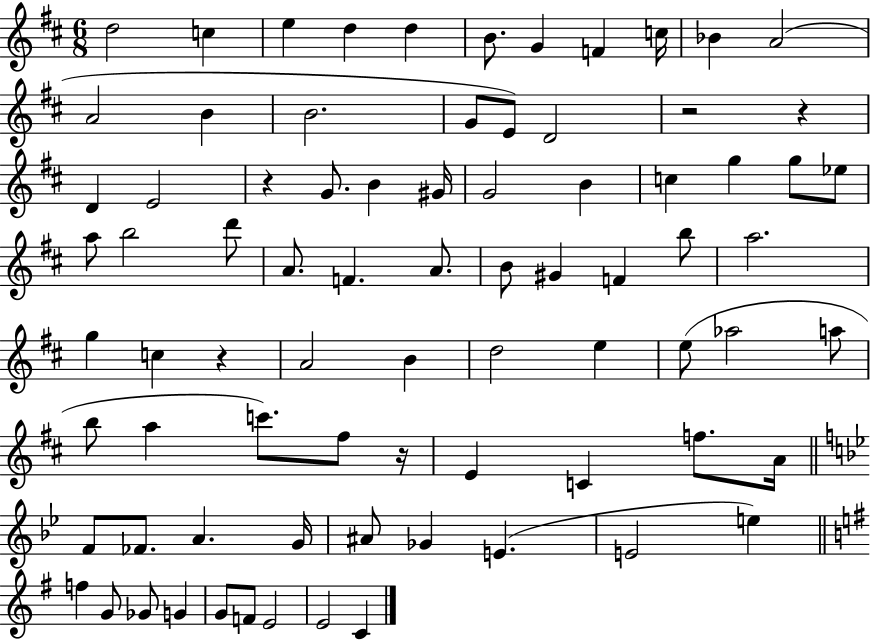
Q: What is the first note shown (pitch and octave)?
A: D5